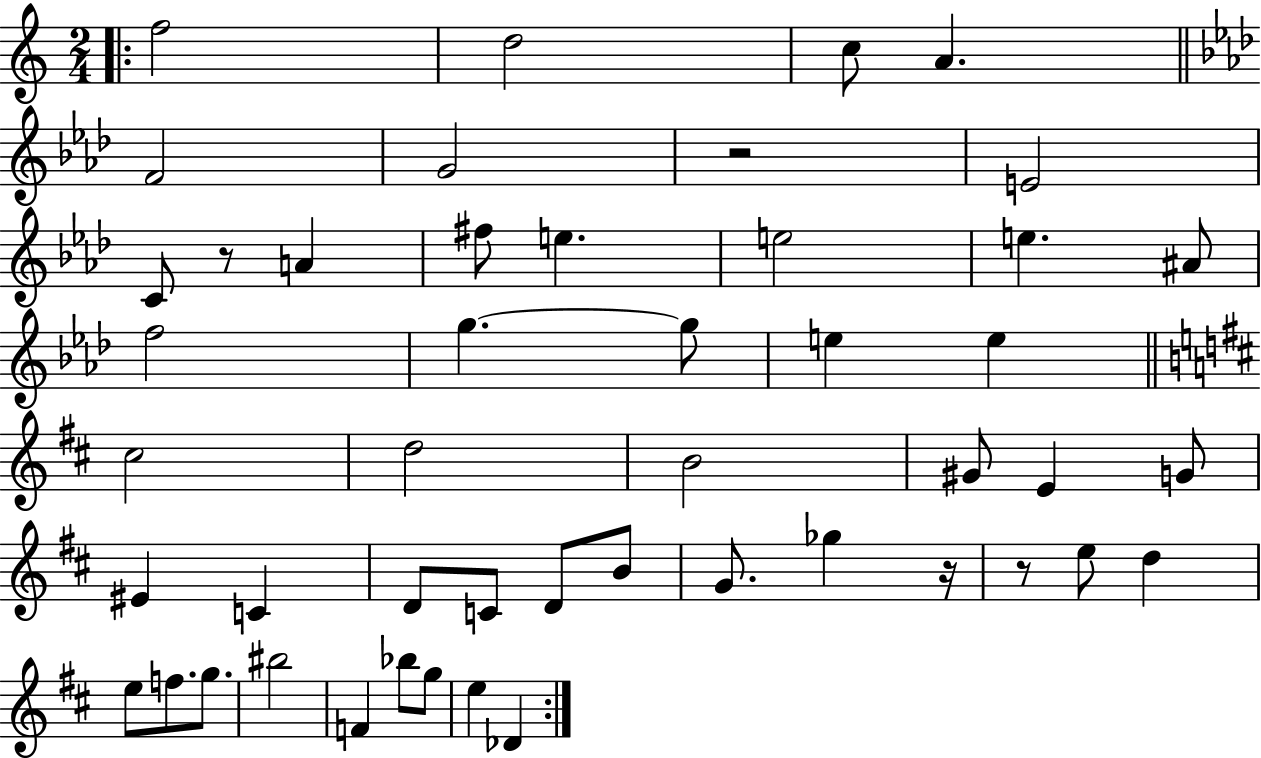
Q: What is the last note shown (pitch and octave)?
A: Db4